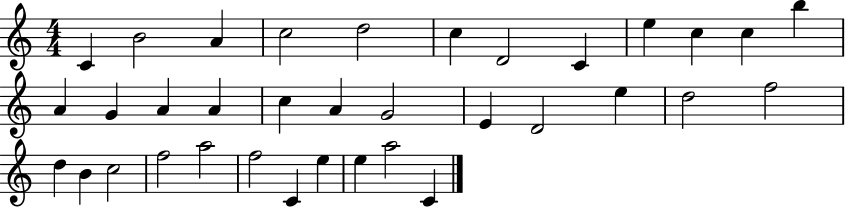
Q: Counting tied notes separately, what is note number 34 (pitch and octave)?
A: A5